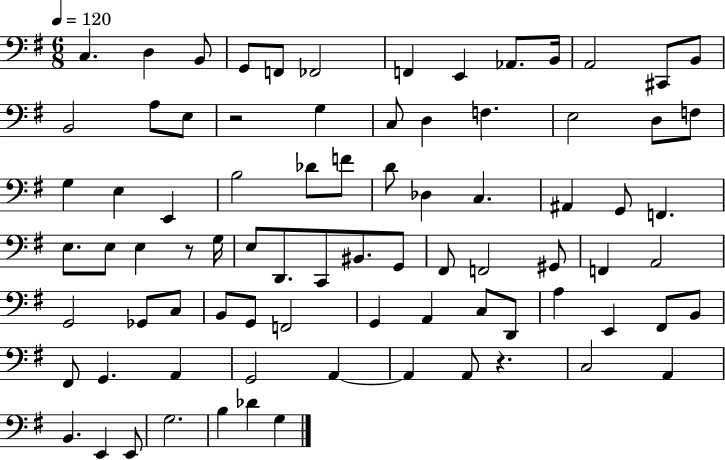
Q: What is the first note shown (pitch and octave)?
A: C3